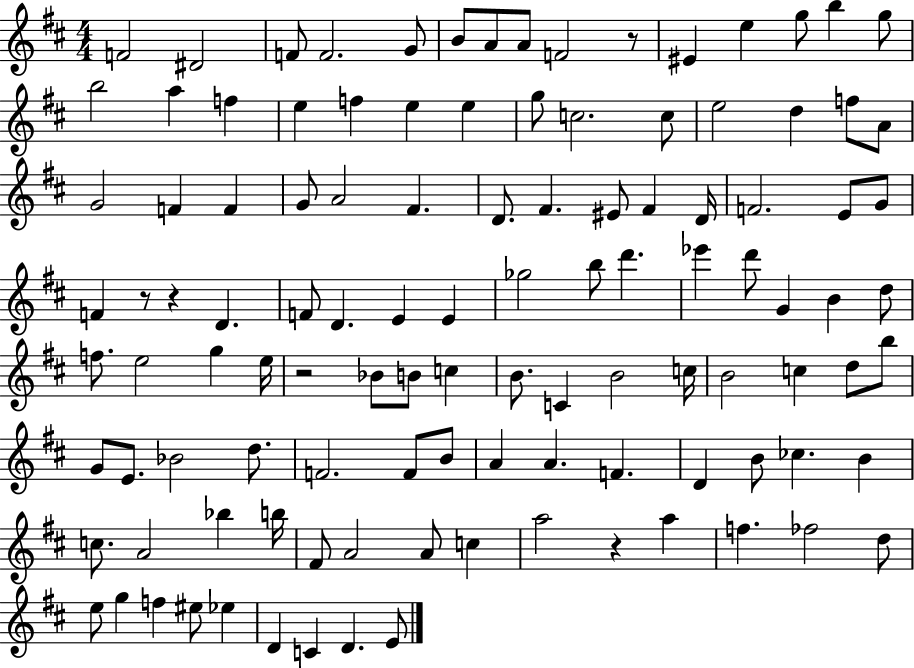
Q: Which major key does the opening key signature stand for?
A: D major